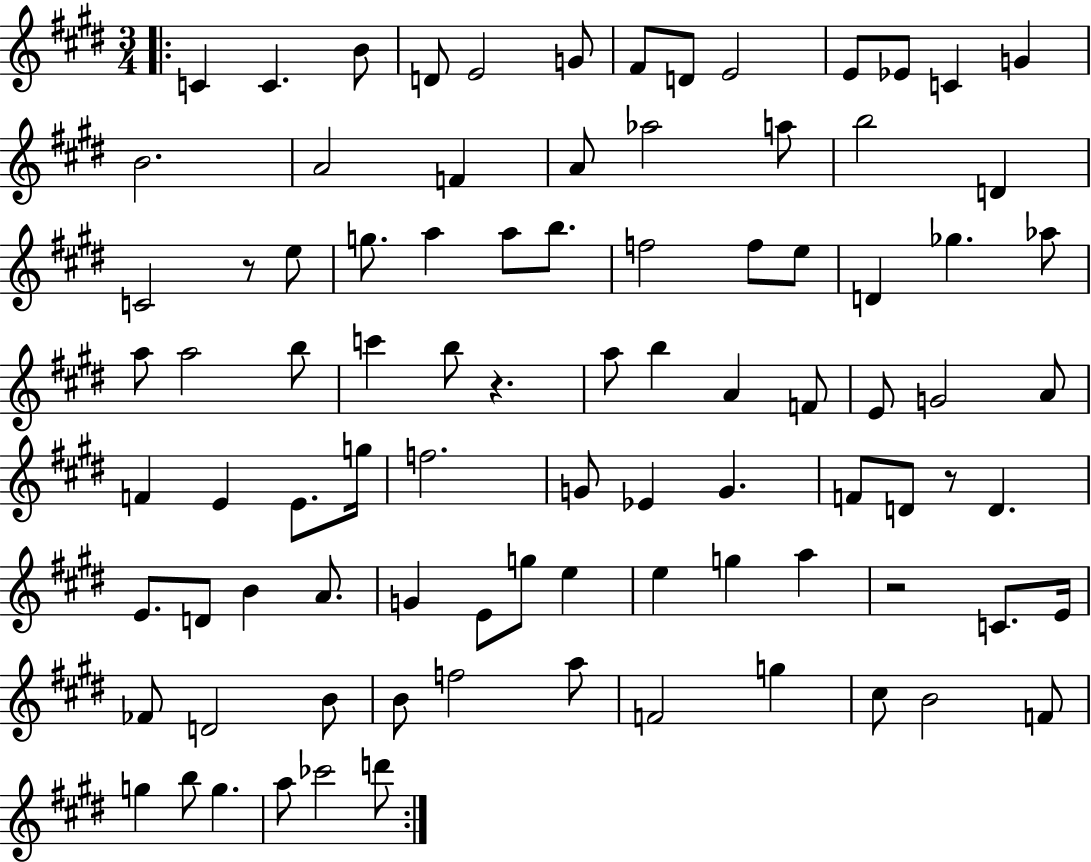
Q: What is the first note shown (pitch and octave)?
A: C4